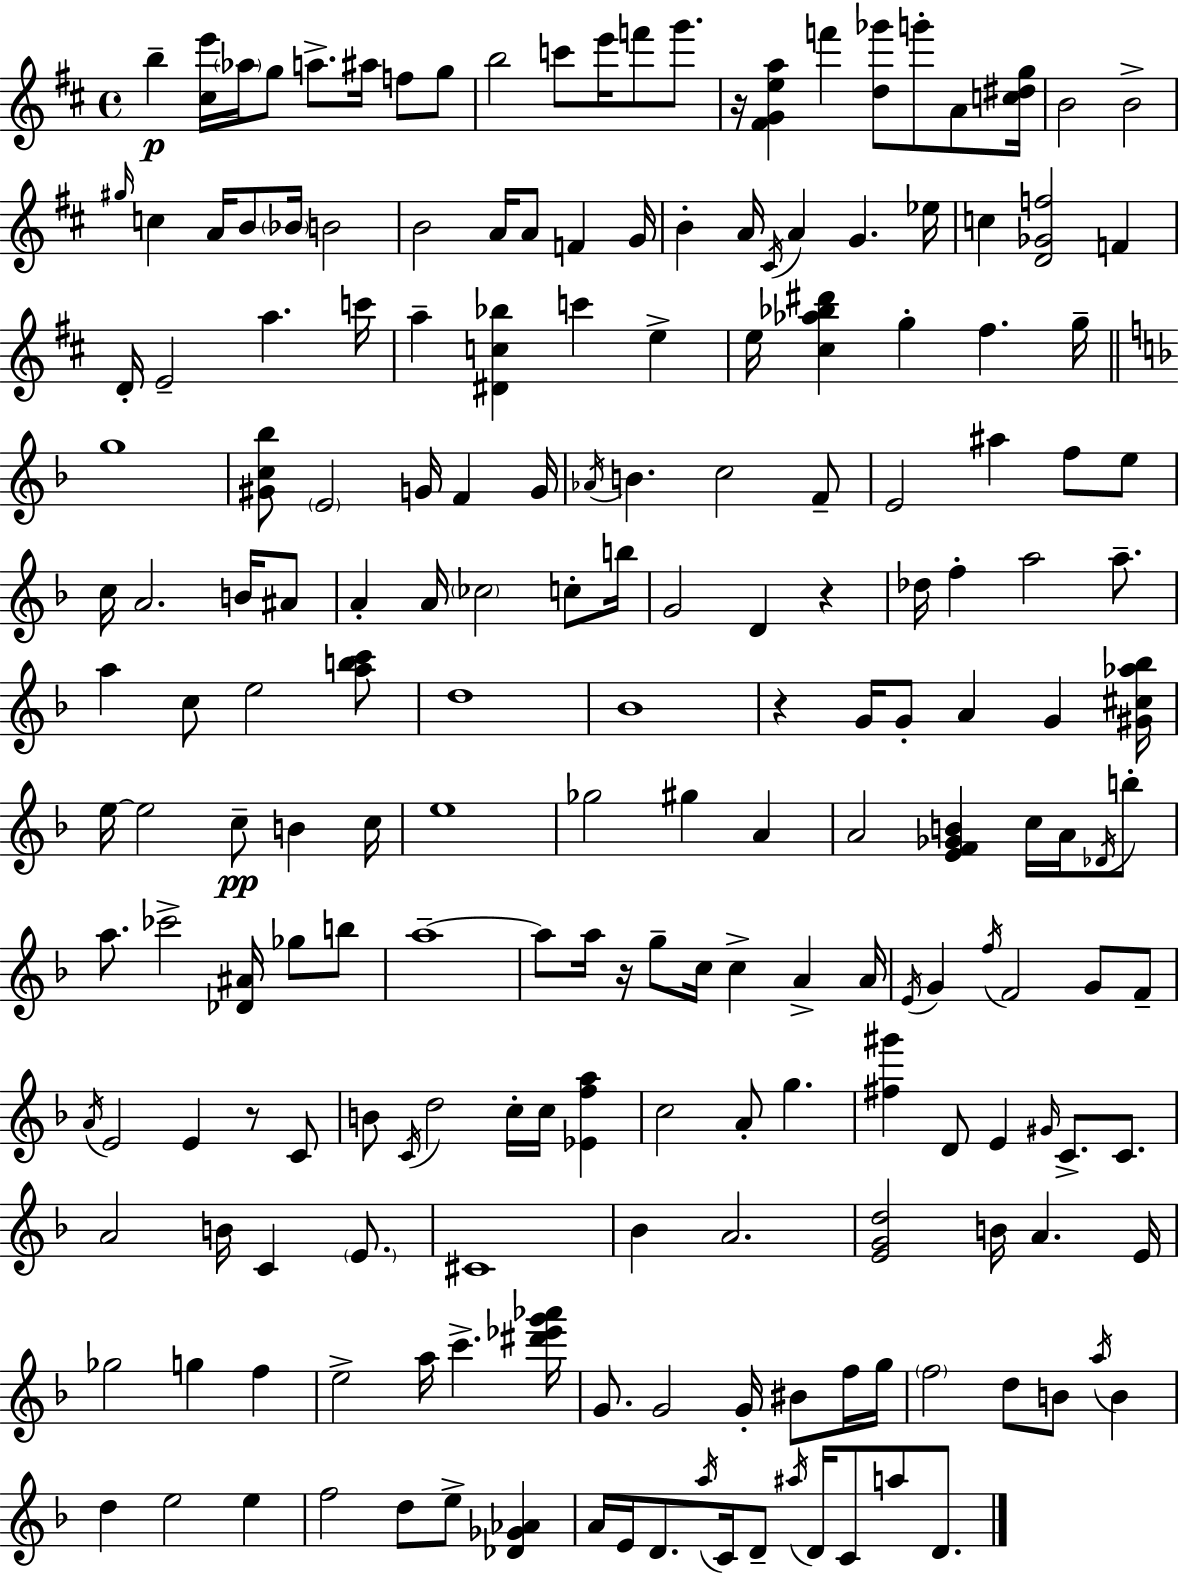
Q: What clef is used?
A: treble